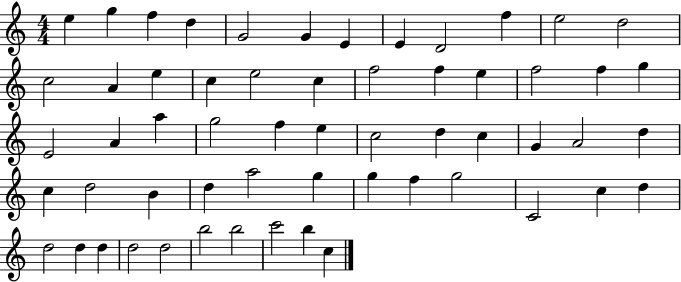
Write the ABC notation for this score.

X:1
T:
M:4/4
L:1/8
K:C
e2 g2 f2 d2 | G4 G2 E2 | E2 D4 f2 | e4 d4 |
c4 A2 e2 | c2 e4 c2 | f4 f2 e2 | f4 f2 g2 |
E4 A2 a2 | g4 f2 e2 | c4 d2 c2 | G2 A4 d2 |
c2 d4 B2 | d2 a4 g2 | g2 f2 g4 | C4 c2 d2 |
d4 d2 d2 | d4 d4 | b4 b4 | c'4 b2 c2 |]